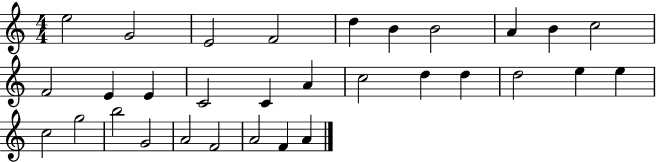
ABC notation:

X:1
T:
M:4/4
L:1/8
K:C
e4 G4 | E4 F4 | d2 B2 B4 | A2 B2 c4 |
F4 E2 E2 | C4 C2 A2 | c4 d2 d2 | d4 e2 e2 |
c4 g4 | b4 G4 | A4 F4 | A4 F2 A2 |]